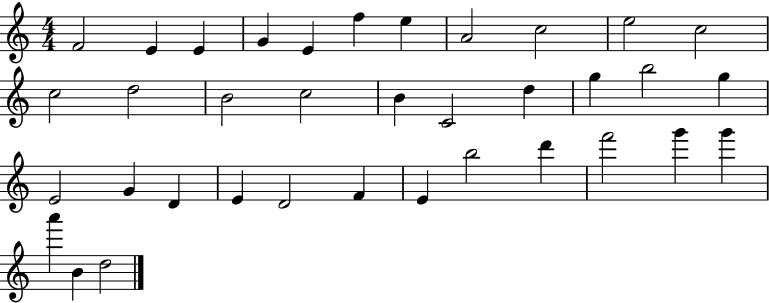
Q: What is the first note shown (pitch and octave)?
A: F4